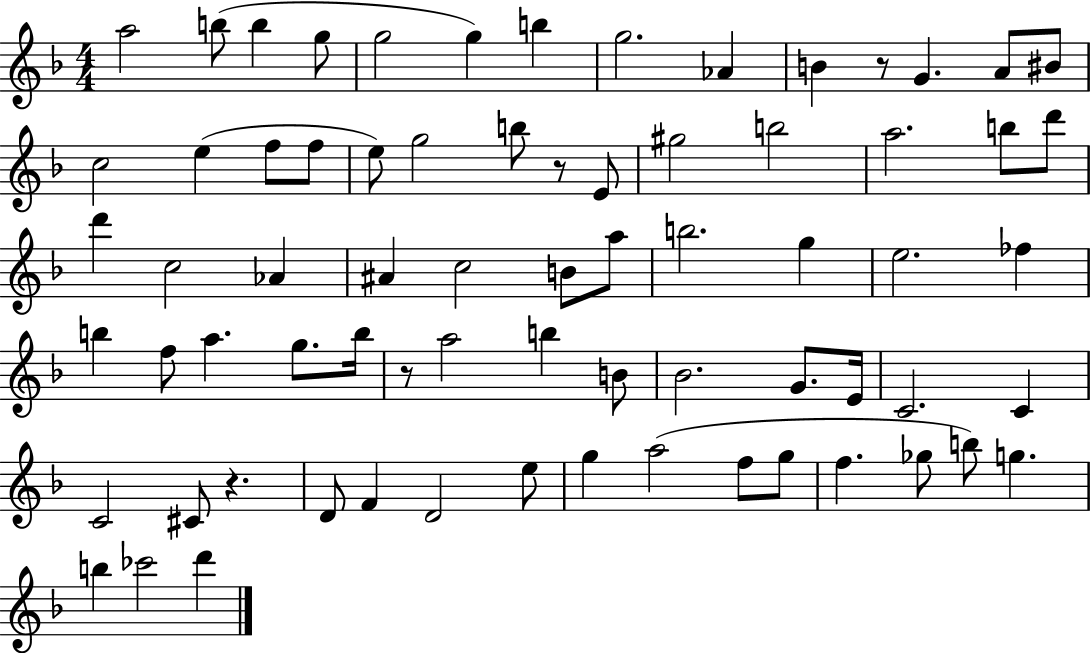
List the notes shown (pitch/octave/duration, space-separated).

A5/h B5/e B5/q G5/e G5/h G5/q B5/q G5/h. Ab4/q B4/q R/e G4/q. A4/e B#4/e C5/h E5/q F5/e F5/e E5/e G5/h B5/e R/e E4/e G#5/h B5/h A5/h. B5/e D6/e D6/q C5/h Ab4/q A#4/q C5/h B4/e A5/e B5/h. G5/q E5/h. Fb5/q B5/q F5/e A5/q. G5/e. B5/s R/e A5/h B5/q B4/e Bb4/h. G4/e. E4/s C4/h. C4/q C4/h C#4/e R/q. D4/e F4/q D4/h E5/e G5/q A5/h F5/e G5/e F5/q. Gb5/e B5/e G5/q. B5/q Cb6/h D6/q